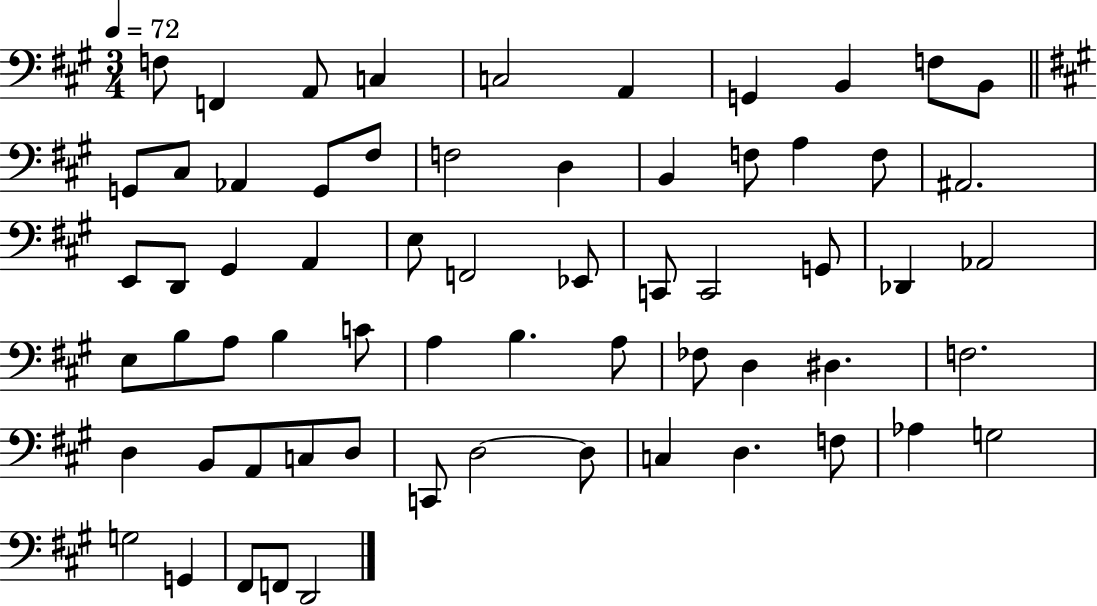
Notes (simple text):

F3/e F2/q A2/e C3/q C3/h A2/q G2/q B2/q F3/e B2/e G2/e C#3/e Ab2/q G2/e F#3/e F3/h D3/q B2/q F3/e A3/q F3/e A#2/h. E2/e D2/e G#2/q A2/q E3/e F2/h Eb2/e C2/e C2/h G2/e Db2/q Ab2/h E3/e B3/e A3/e B3/q C4/e A3/q B3/q. A3/e Fb3/e D3/q D#3/q. F3/h. D3/q B2/e A2/e C3/e D3/e C2/e D3/h D3/e C3/q D3/q. F3/e Ab3/q G3/h G3/h G2/q F#2/e F2/e D2/h